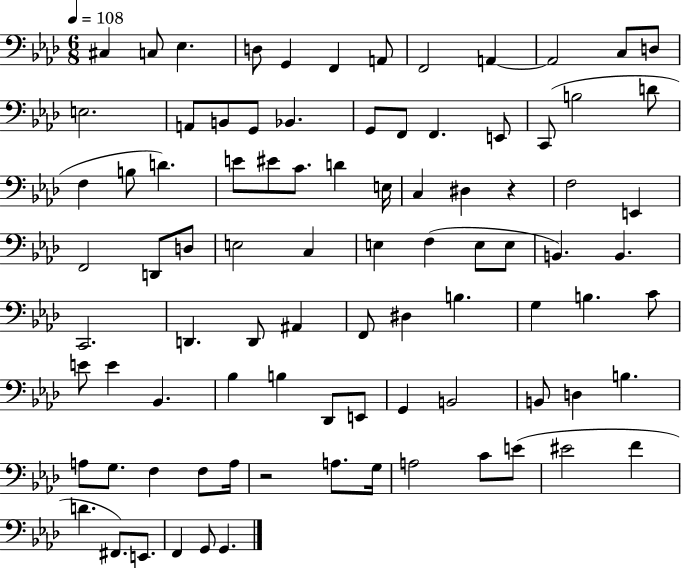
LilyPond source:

{
  \clef bass
  \numericTimeSignature
  \time 6/8
  \key aes \major
  \tempo 4 = 108
  cis4 c8 ees4. | d8 g,4 f,4 a,8 | f,2 a,4~ | a,2 c8 d8 | \break e2. | a,8 b,8 g,8 bes,4. | g,8 f,8 f,4. e,8 | c,8( b2 d'8 | \break f4 b8 d'4.) | e'8 eis'8 c'8. d'4 e16 | c4 dis4 r4 | f2 e,4 | \break f,2 d,8 d8 | e2 c4 | e4 f4( e8 e8 | b,4.) b,4. | \break c,2. | d,4. d,8 ais,4 | f,8 dis4 b4. | g4 b4. c'8 | \break e'8 e'4 bes,4. | bes4 b4 des,8 e,8 | g,4 b,2 | b,8 d4 b4. | \break a8 g8. f4 f8 a16 | r2 a8. g16 | a2 c'8 e'8( | eis'2 f'4 | \break d'4. fis,8.) e,8. | f,4 g,8 g,4. | \bar "|."
}